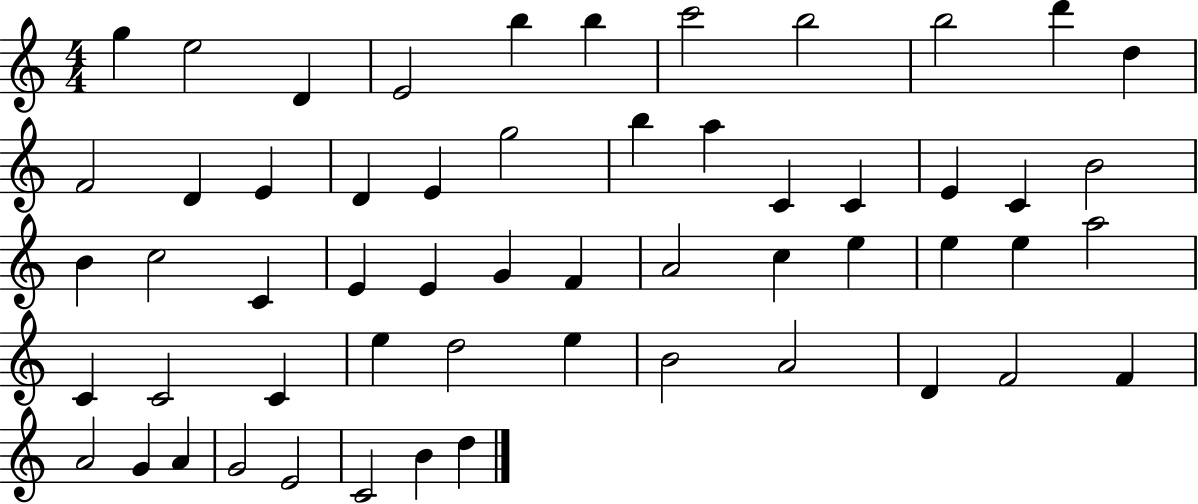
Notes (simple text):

G5/q E5/h D4/q E4/h B5/q B5/q C6/h B5/h B5/h D6/q D5/q F4/h D4/q E4/q D4/q E4/q G5/h B5/q A5/q C4/q C4/q E4/q C4/q B4/h B4/q C5/h C4/q E4/q E4/q G4/q F4/q A4/h C5/q E5/q E5/q E5/q A5/h C4/q C4/h C4/q E5/q D5/h E5/q B4/h A4/h D4/q F4/h F4/q A4/h G4/q A4/q G4/h E4/h C4/h B4/q D5/q